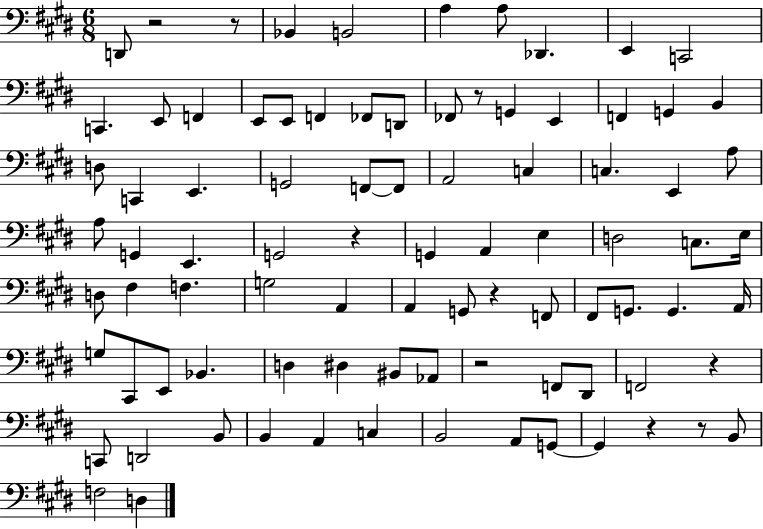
X:1
T:
M:6/8
L:1/8
K:E clef=bass
=D,, z4 z | _B,,2 =B,,4 | A,2 A, _D,,3 | E,,2 =C,,4 |
=C,,3 E,, =F,,2 | E,, E,, =F,,2 _F,, =D,, | _F,, z =G,,2 E,,2 | =F,,2 =G,,2 B,,2 |
=D, =C,,2 E,,3 | =G,,4 =F,,- =F,, | A,,4 =C,2 | =C,3 E,,2 A, |
A, =G,,2 E,,3 | =G,,4 z2 | =G,,2 A,,2 E,2 | =D,4 =C,3/2 E,/2 |
=D, F,2 =F,3 | =G,4 A,,2 | A,,2 =G,, z2 =F,, | F,, =G,,3/2 =G,,3 A,,/2 |
=G, C,, E,, _B,,3 | =D,2 ^D,2 ^B,, _A,, | z4 =F,, D,, | =F,,4 z2 |
=C,, =D,,4 B,, | B,,2 A,,2 =C,2 | B,,4 A,, =G,,- | =G,,2 z2 z B,, |
=F,4 =D,2 |]